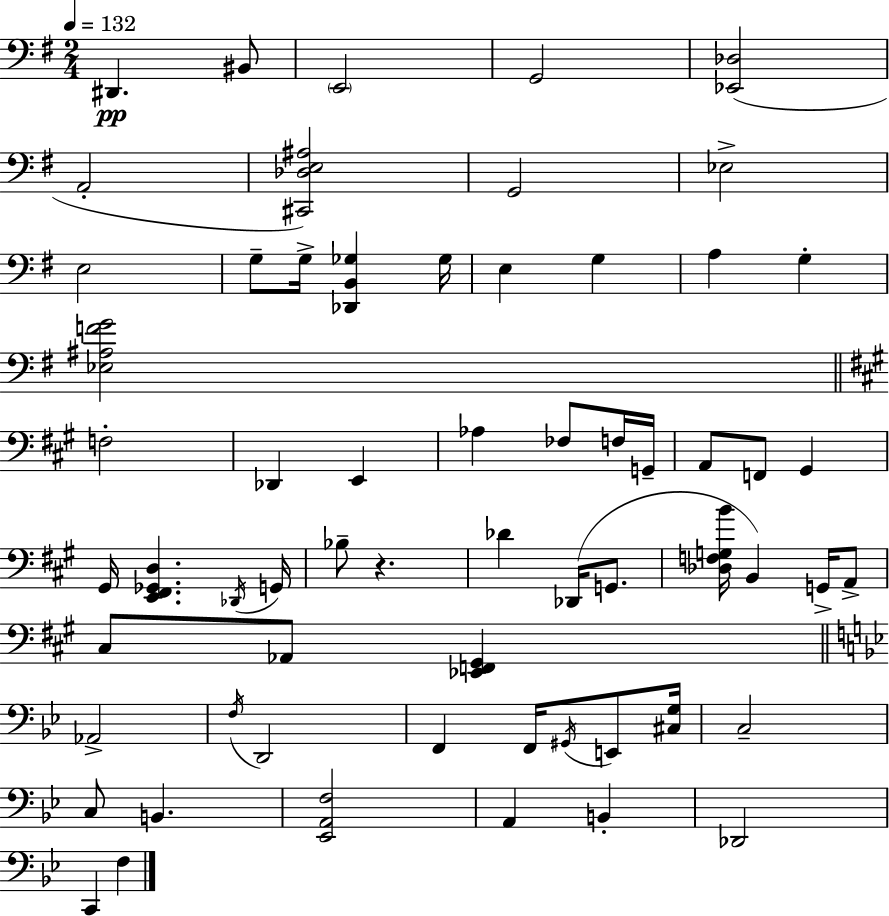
D#2/q. B#2/e E2/h G2/h [Eb2,Db3]/h A2/h [C#2,Db3,E3,A#3]/h G2/h Eb3/h E3/h G3/e G3/s [Db2,B2,Gb3]/q Gb3/s E3/q G3/q A3/q G3/q [Eb3,A#3,F4,G4]/h F3/h Db2/q E2/q Ab3/q Fb3/e F3/s G2/s A2/e F2/e G#2/q G#2/s [E2,F#2,Gb2,D3]/q. {Db2/s} G2/s Bb3/e R/q. Db4/q Db2/s G2/e. [Db3,F3,G3,B4]/s B2/q G2/s A2/e C#3/e Ab2/e [Eb2,F2,G#2]/q Ab2/h {F3/s} D2/h F2/q F2/s {G#2/s} E2/e [C#3,G3]/s C3/h C3/e B2/q. [Eb2,A2,F3]/h A2/q B2/q Db2/h C2/q F3/q